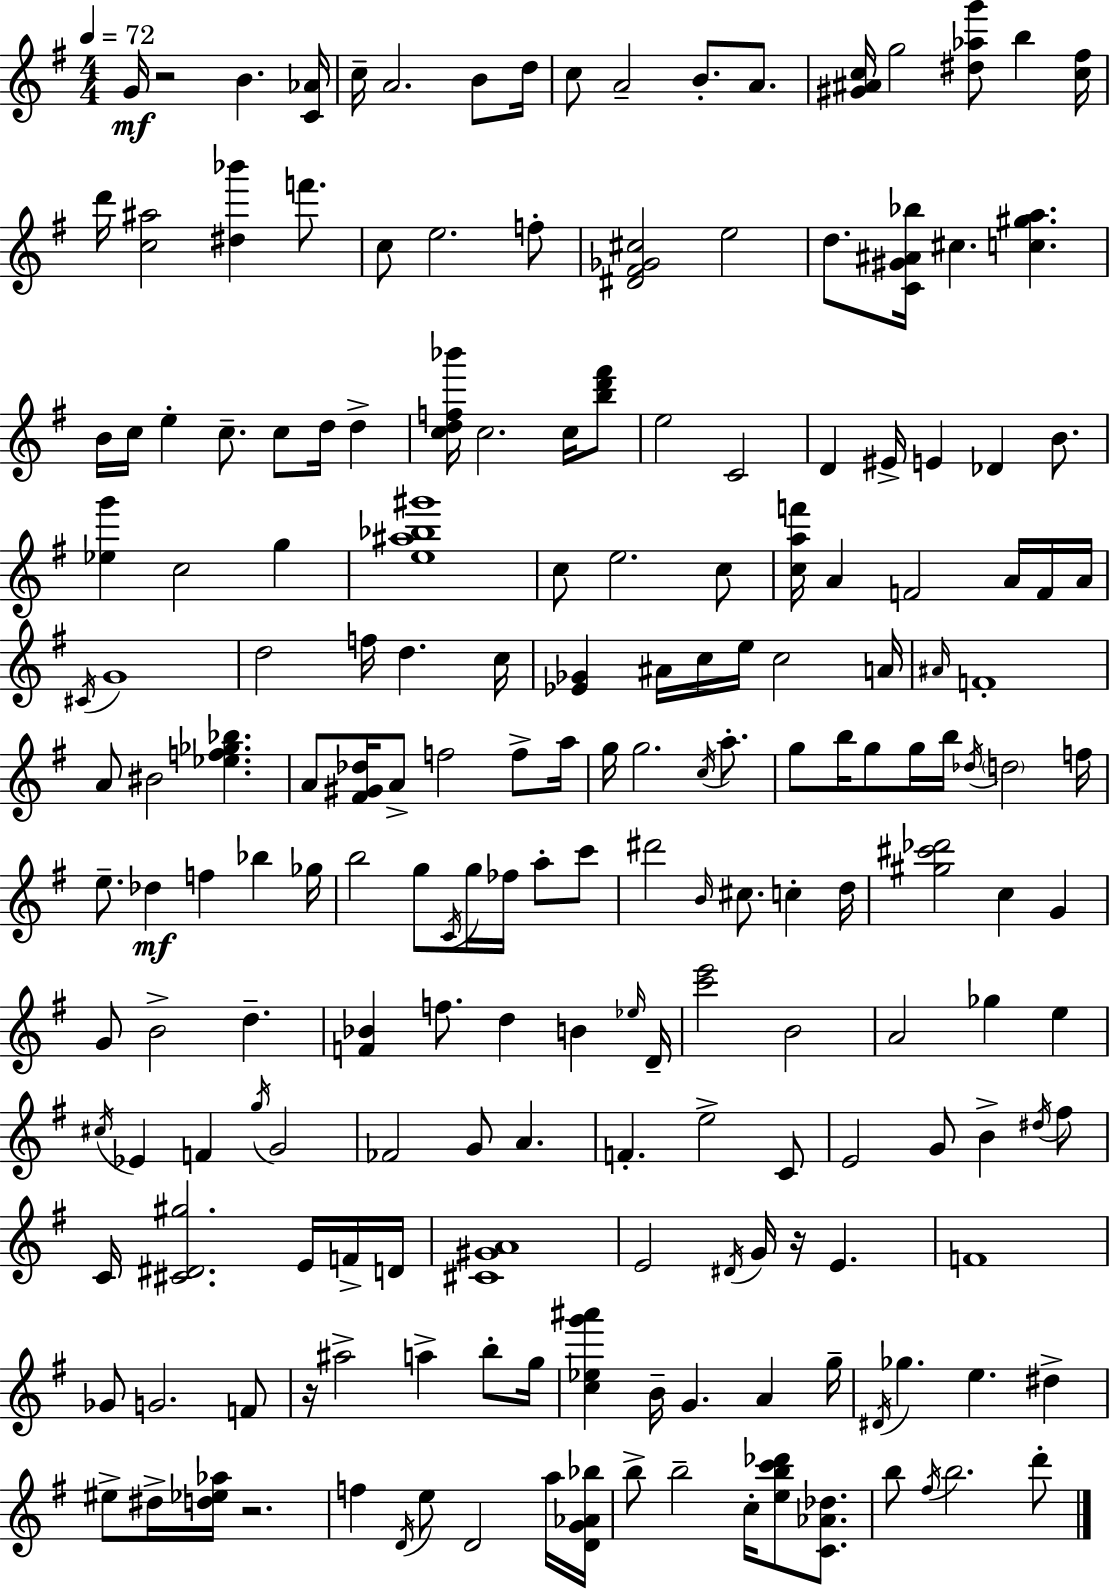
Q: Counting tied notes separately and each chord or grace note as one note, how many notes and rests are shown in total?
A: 194